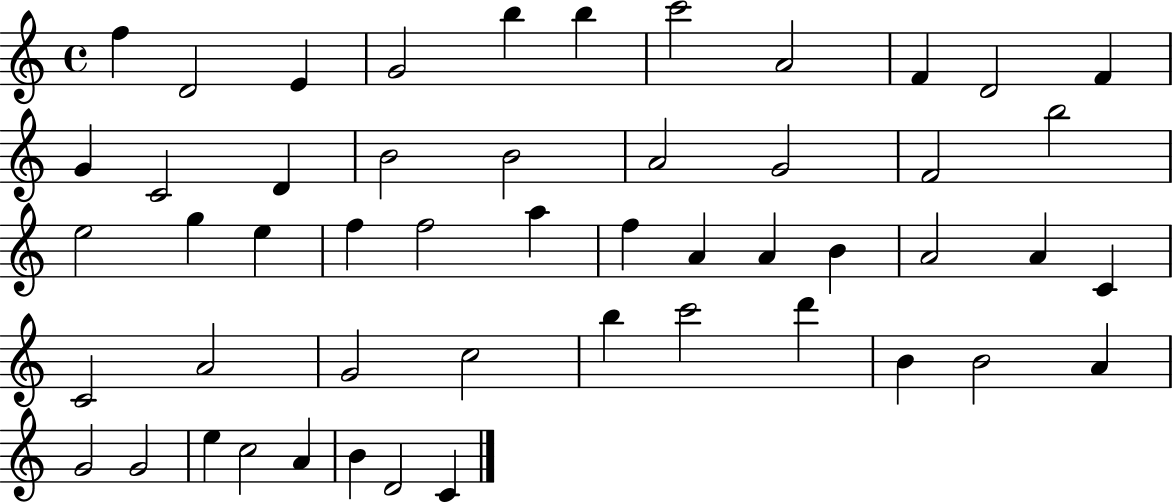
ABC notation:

X:1
T:
M:C
L:1/8
K:C
f2 D4 E2 | G4 b2 b2 | c'4 A4 | F2 D4 F2 |
G2 C4 D2 | B4 B4 | A4 G4 | F4 b4 |
e4 g2 e2 | f2 f4 a2 | f2 A2 A2 B2 | A4 A2 C2 |
C4 A4 | G4 c4 | b2 c'4 d'2 | B2 B4 A2 |
G4 G4 | e2 c4 A2 | B2 D4 C2 |]